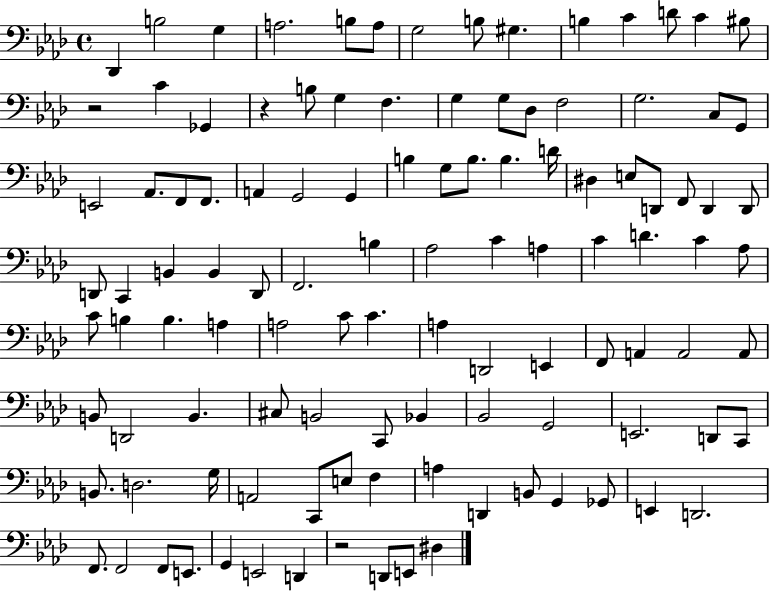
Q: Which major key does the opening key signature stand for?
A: Ab major